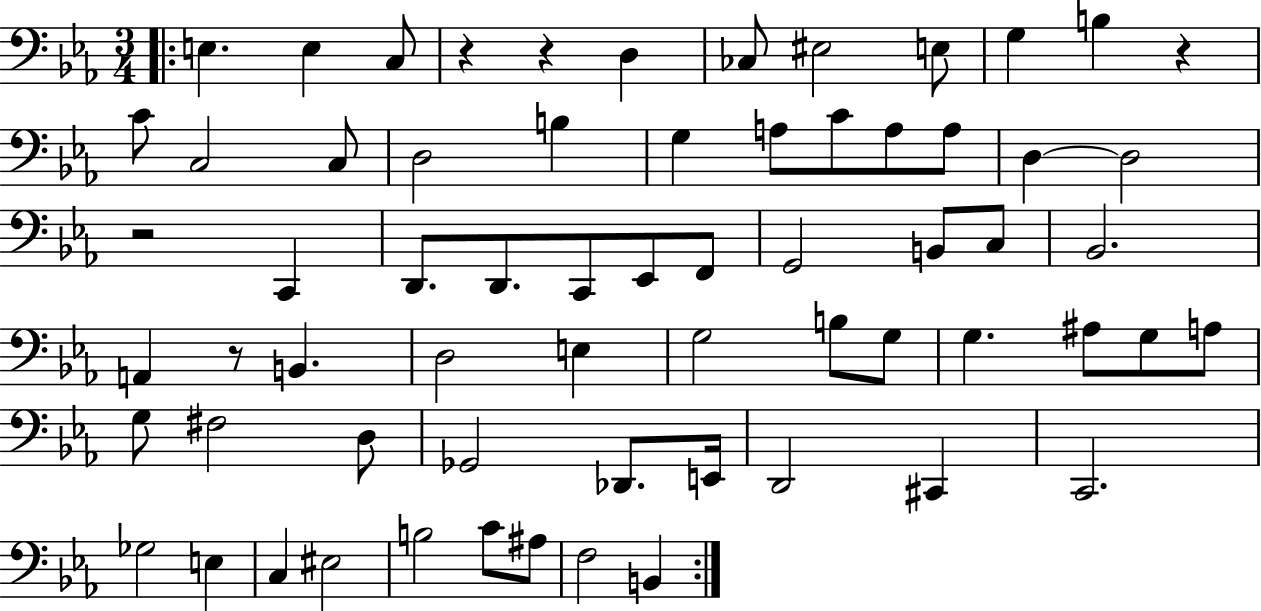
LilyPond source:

{
  \clef bass
  \numericTimeSignature
  \time 3/4
  \key ees \major
  \repeat volta 2 { \bar ".|:" e4. e4 c8 | r4 r4 d4 | ces8 eis2 e8 | g4 b4 r4 | \break c'8 c2 c8 | d2 b4 | g4 a8 c'8 a8 a8 | d4~ d2 | \break r2 c,4 | d,8. d,8. c,8 ees,8 f,8 | g,2 b,8 c8 | bes,2. | \break a,4 r8 b,4. | d2 e4 | g2 b8 g8 | g4. ais8 g8 a8 | \break g8 fis2 d8 | ges,2 des,8. e,16 | d,2 cis,4 | c,2. | \break ges2 e4 | c4 eis2 | b2 c'8 ais8 | f2 b,4 | \break }
}